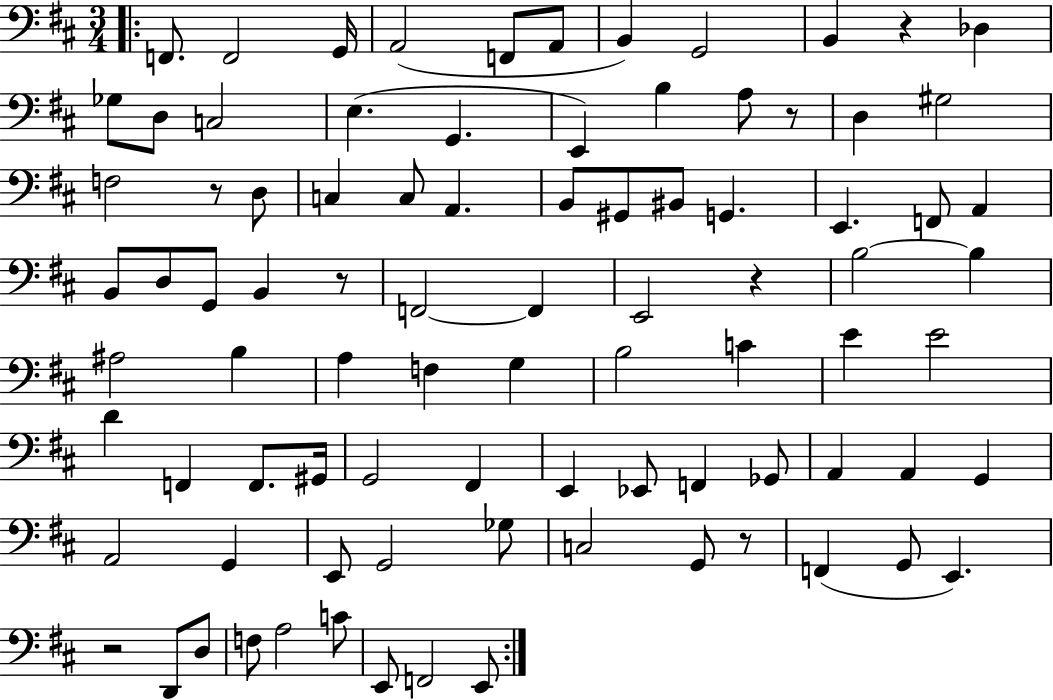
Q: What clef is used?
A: bass